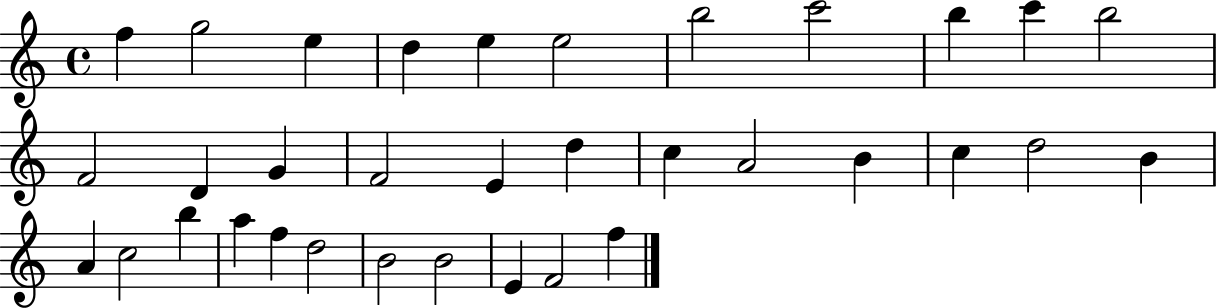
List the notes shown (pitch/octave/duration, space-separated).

F5/q G5/h E5/q D5/q E5/q E5/h B5/h C6/h B5/q C6/q B5/h F4/h D4/q G4/q F4/h E4/q D5/q C5/q A4/h B4/q C5/q D5/h B4/q A4/q C5/h B5/q A5/q F5/q D5/h B4/h B4/h E4/q F4/h F5/q